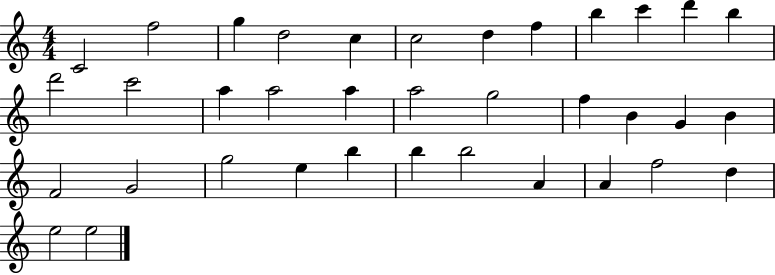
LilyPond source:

{
  \clef treble
  \numericTimeSignature
  \time 4/4
  \key c \major
  c'2 f''2 | g''4 d''2 c''4 | c''2 d''4 f''4 | b''4 c'''4 d'''4 b''4 | \break d'''2 c'''2 | a''4 a''2 a''4 | a''2 g''2 | f''4 b'4 g'4 b'4 | \break f'2 g'2 | g''2 e''4 b''4 | b''4 b''2 a'4 | a'4 f''2 d''4 | \break e''2 e''2 | \bar "|."
}